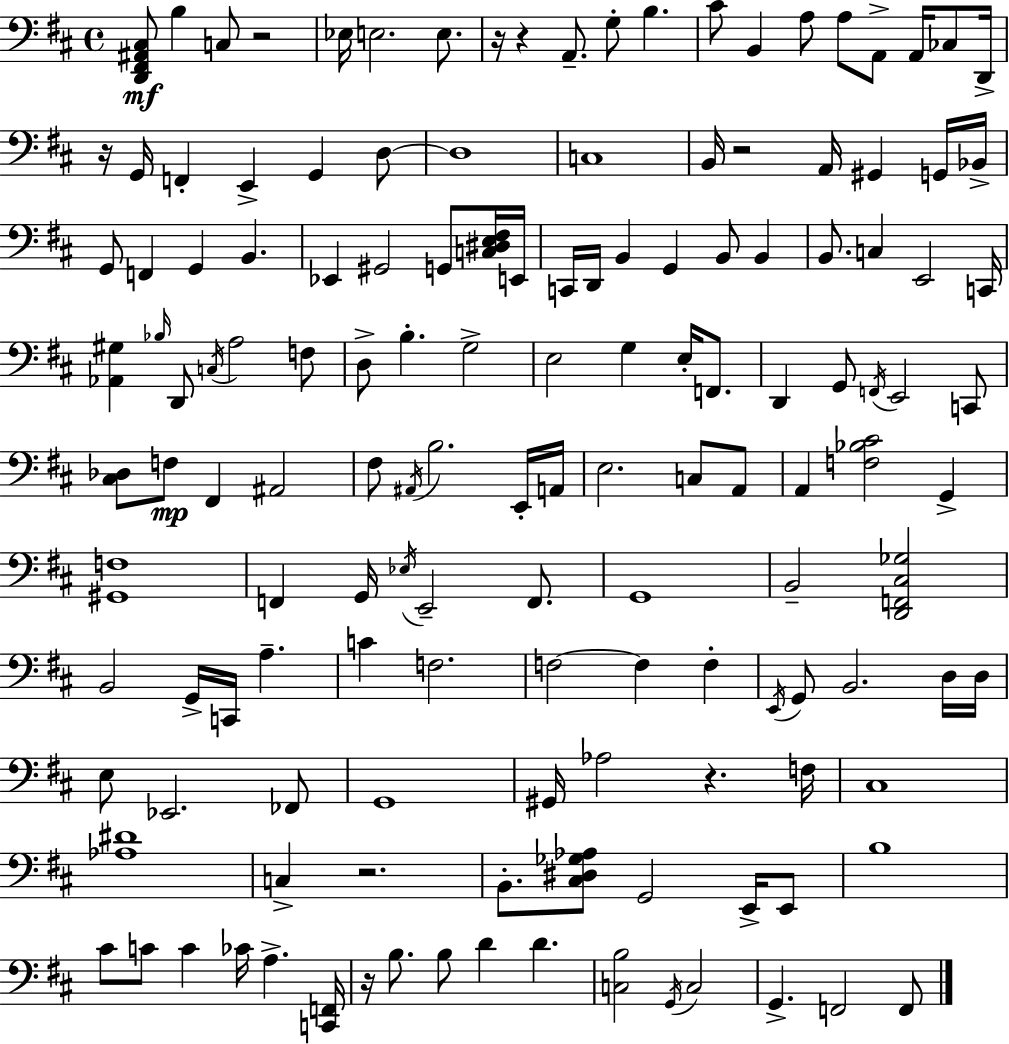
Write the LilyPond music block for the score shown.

{
  \clef bass
  \time 4/4
  \defaultTimeSignature
  \key d \major
  <d, fis, ais, cis>8\mf b4 c8 r2 | ees16 e2. e8. | r16 r4 a,8.-- g8-. b4. | cis'8 b,4 a8 a8 a,8-> a,16 ces8 d,16-> | \break r16 g,16 f,4-. e,4-> g,4 d8~ | d1 | c1 | b,16 r2 a,16 gis,4 g,16 bes,16-> | \break g,8 f,4 g,4 b,4. | ees,4 gis,2 g,8 <c dis e fis>16 e,16 | c,16 d,16 b,4 g,4 b,8 b,4 | b,8. c4 e,2 c,16 | \break <aes, gis>4 \grace { bes16 } d,8 \acciaccatura { c16 } a2 f8 | d8-> b4.-. g2-> | e2 g4 e16-. f,8. | d,4 g,8 \acciaccatura { f,16 } e,2 c,8 | \break <cis des>8 f8\mp fis,4 ais,2 | fis8 \acciaccatura { ais,16 } b2. e,16-. a,16 | e2. c8 a,8 | a,4 <f bes cis'>2 g,4-> | \break <gis, f>1 | f,4 g,16 \acciaccatura { ees16 } e,2-- f,8. | g,1 | b,2-- <d, f, cis ges>2 | \break b,2 g,16-> c,16 a4.-- | c'4 f2. | f2~ f4 f4-. | \acciaccatura { e,16 } g,8 b,2. d16 d16 | \break e8 ees,2. fes,8 | g,1 | gis,16 aes2 r4. f16 | cis1 | \break <aes dis'>1 | c4-> r2. | b,8.-. <cis dis ges aes>8 g,2 e,16-> e,8 | b1 | \break cis'8 c'8 c'4 ces'16 a4.-> <c, f,>16 | r16 b8. b8 d'4 d'4. | <c b>2 \acciaccatura { g,16 } c2 | g,4.-> f,2 f,8 | \break \bar "|."
}